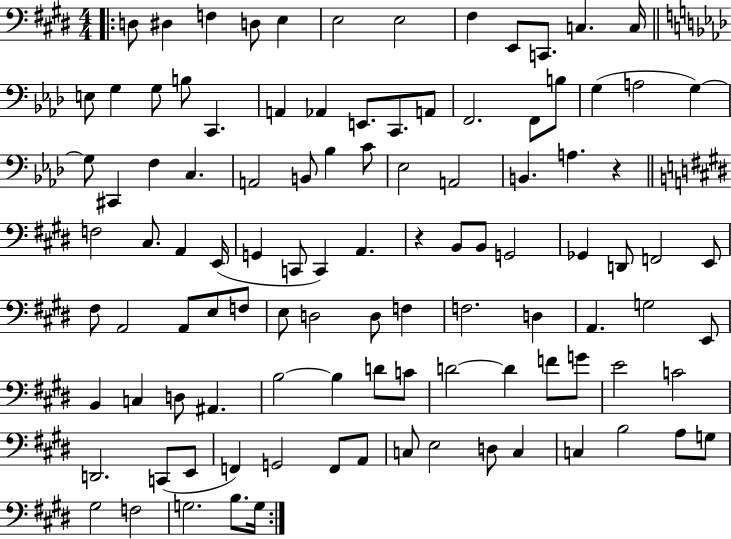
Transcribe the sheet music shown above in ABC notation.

X:1
T:
M:4/4
L:1/8
K:E clef=bass
|: =D, ^D,2 =F,2 =D, E,2 | E,4 E,4 | F,2 E,, =C,,3/2 =C,3 =C,/2 ||
K:Ab clef=bass
=E, G,2 G, =B, C,,3 | =A,,2 _A,,2 =E,,3/2 C,,3/2 =A,, | F,,6 F,, =B, | (G,2 =A,4 G,2-) |
G, ^C,,2 F,2 =C,3 | =A,,4 =B,, _B,2 C | E,4 =A,,4 | =B,,3 =A,3 z2 ||
K:E clef=bass
=F,4 C,3/2 A,,2 (E,,/2 | =G,,2 =C,, =C,,2) A,,3 | z2 B,, B,, =G,,4 | _G,,2 =D,, =F,,4 E,, |
F, A,,4 A,, E, =F, | E, =D,4 =D, =F,2 | =F,6 =D,2 | A,,3 =G,4 E,, |
B,,2 =C,2 =D, ^A,,3 | B,4- B,2 =D =C | =D4- =D2 =F =G | E4 =C4 |
=D,,6 (=C,, E,, | =F,,2) =G,,4 =F,, A,, | =C, E,4 =D, =C,2 | =C,2 B,4 A, =G, |
G,4 =F,4 | =G,6 B,3/2 =G,/2 :|